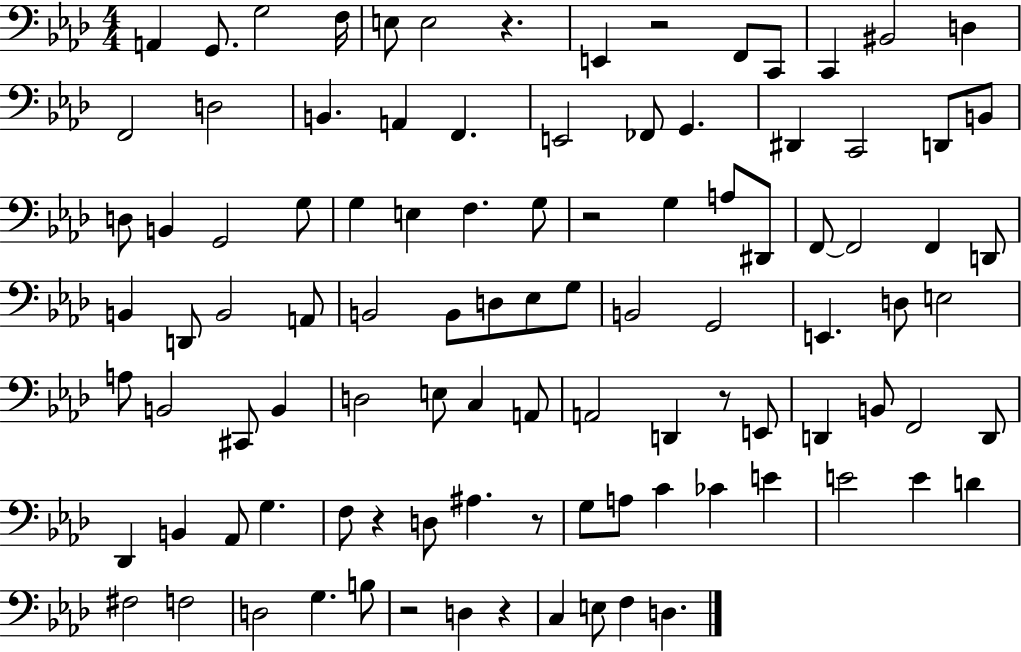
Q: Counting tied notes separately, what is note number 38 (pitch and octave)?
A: F2